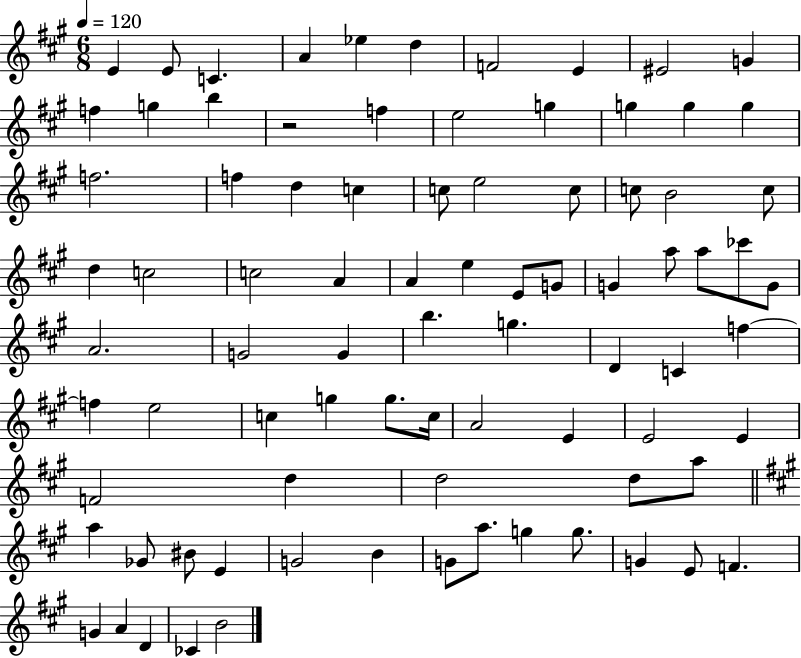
X:1
T:
M:6/8
L:1/8
Q:1/4=120
K:A
E2 E =C3 | A2 _e2 d2 | =F4 E2 | ^E4 =G2 |
=f2 =g2 b2 | z4 =f2 | e4 =g2 | =g2 =g2 =g2 |
=f6 | =f2 d2 =c2 | =c e4 =c | =c B4 =c |
d2 =c4 | =c4 A2 | A2 e2 E =G | =G2 a a _c' =G |
A6 | =G4 =G2 | b3 =g3 | D2 =C2 =f2- |
=f2 e4 | =c2 =g2 =g3/2 =c/2 | A4 E2 | E4 E2 |
=F4 d2 | d4 d a ||
K:A
a2 _G ^B E2 | =G4 B2 | =G a3/2 =g2 =g3/2 | =G2 E =F3 |
=G2 A2 D2 | _C2 B4 |]